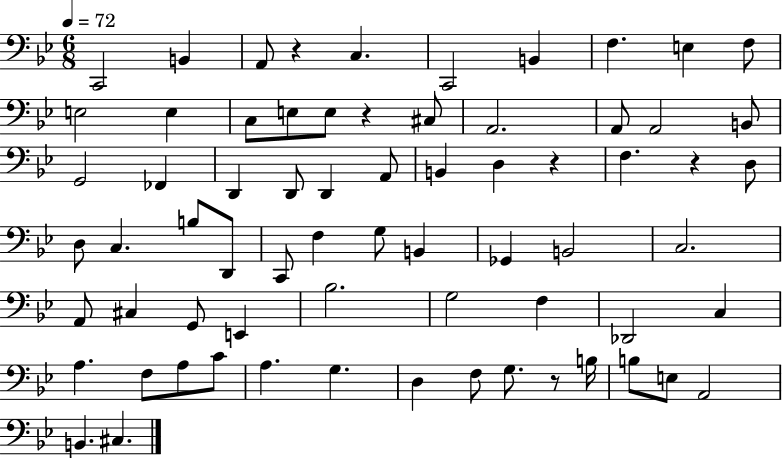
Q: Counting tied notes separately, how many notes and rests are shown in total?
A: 69